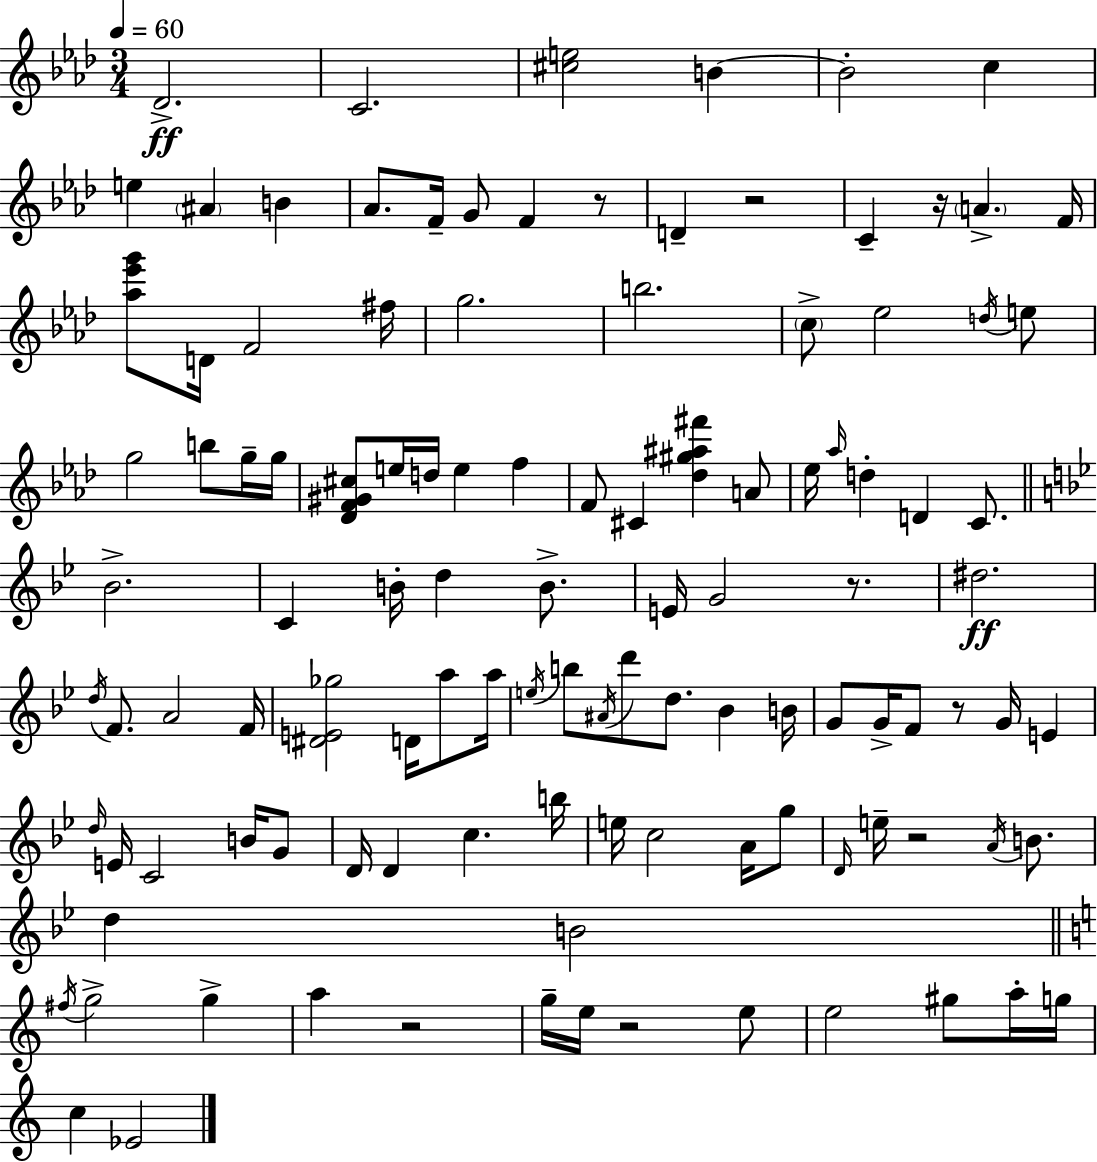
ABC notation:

X:1
T:
M:3/4
L:1/8
Q:1/4=60
K:Fm
!ff!!accent!D6 | C6 | [^c=e]4 =B2- | .=B4 c2 |
=e2 ^A2 =B2 | A3/2 !tenuto!F/2 G F2 z | !tenuto!=D2 z4 | !tenuto!C2 z/2 !accent!=A3 F/2 |
[ae'g'] =D/2 F4 ^f/2 | g6 | =b6 | !accent!c e4 {/=d/2} =e |
g4 =b !tenuto!g/2 g/2 | [DF^G^c] =e/2 =d/2 =e2 f2 | F ^C2 [d^g^a^f']2 =A | e/2 {a/2} .=d2 =D2 C3/2 ||
K:Gm
!accent!B6 | C2 .=B/2 d2 !accent!=B3/2 | =E/2 G4 z3/2 | !ff!^d6 |
{/d/2} F3/2 A4 F/2 | [^D=E_g]4 =D/2 a a/2 | {/=e/2} =b {/^A/2} d' d3/2 _B2 =B/2 | G !accent!G/2 F z G/2 =E2 |
{d/2} =E/2 C4 =B/2 G | D/2 D2 c3 =b/2 | =e/2 c4 A/2 g | {D/2} !tenuto!=e/2 z4 {/A/2} =B3/2 |
d2 =B4 ||
K:Am
{/^f/2} !accent!g4 !accent!g2 | a2 z4 | !tenuto!g/2 e/2 z4 e | e4 ^g .a/2 =g/2 |
c2 _E4 |]